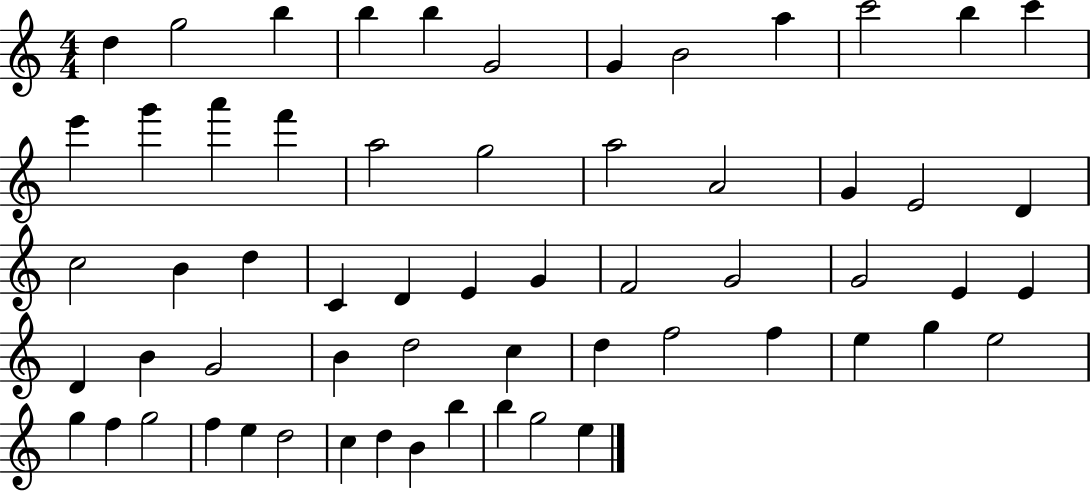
X:1
T:
M:4/4
L:1/8
K:C
d2 g4 b2 | b2 b2 G4 | G2 B4 a2 | c'4 b2 c'2 |
e'2 g'2 a'2 f'2 | a4 g4 | a4 A4 | G2 E4 D2 |
c4 B2 d2 | C2 D2 E2 G2 | F4 G4 | G4 E2 E2 |
D2 B2 G4 | B2 d4 c2 | d2 f4 f2 | e2 g2 e4 |
g2 f2 g4 | f2 e2 d4 | c2 d2 B2 b2 | b2 g4 e2 |]